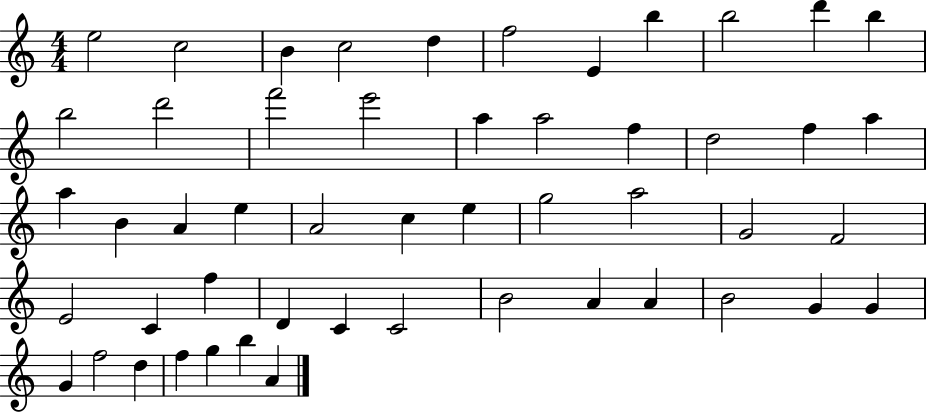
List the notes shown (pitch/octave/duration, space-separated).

E5/h C5/h B4/q C5/h D5/q F5/h E4/q B5/q B5/h D6/q B5/q B5/h D6/h F6/h E6/h A5/q A5/h F5/q D5/h F5/q A5/q A5/q B4/q A4/q E5/q A4/h C5/q E5/q G5/h A5/h G4/h F4/h E4/h C4/q F5/q D4/q C4/q C4/h B4/h A4/q A4/q B4/h G4/q G4/q G4/q F5/h D5/q F5/q G5/q B5/q A4/q